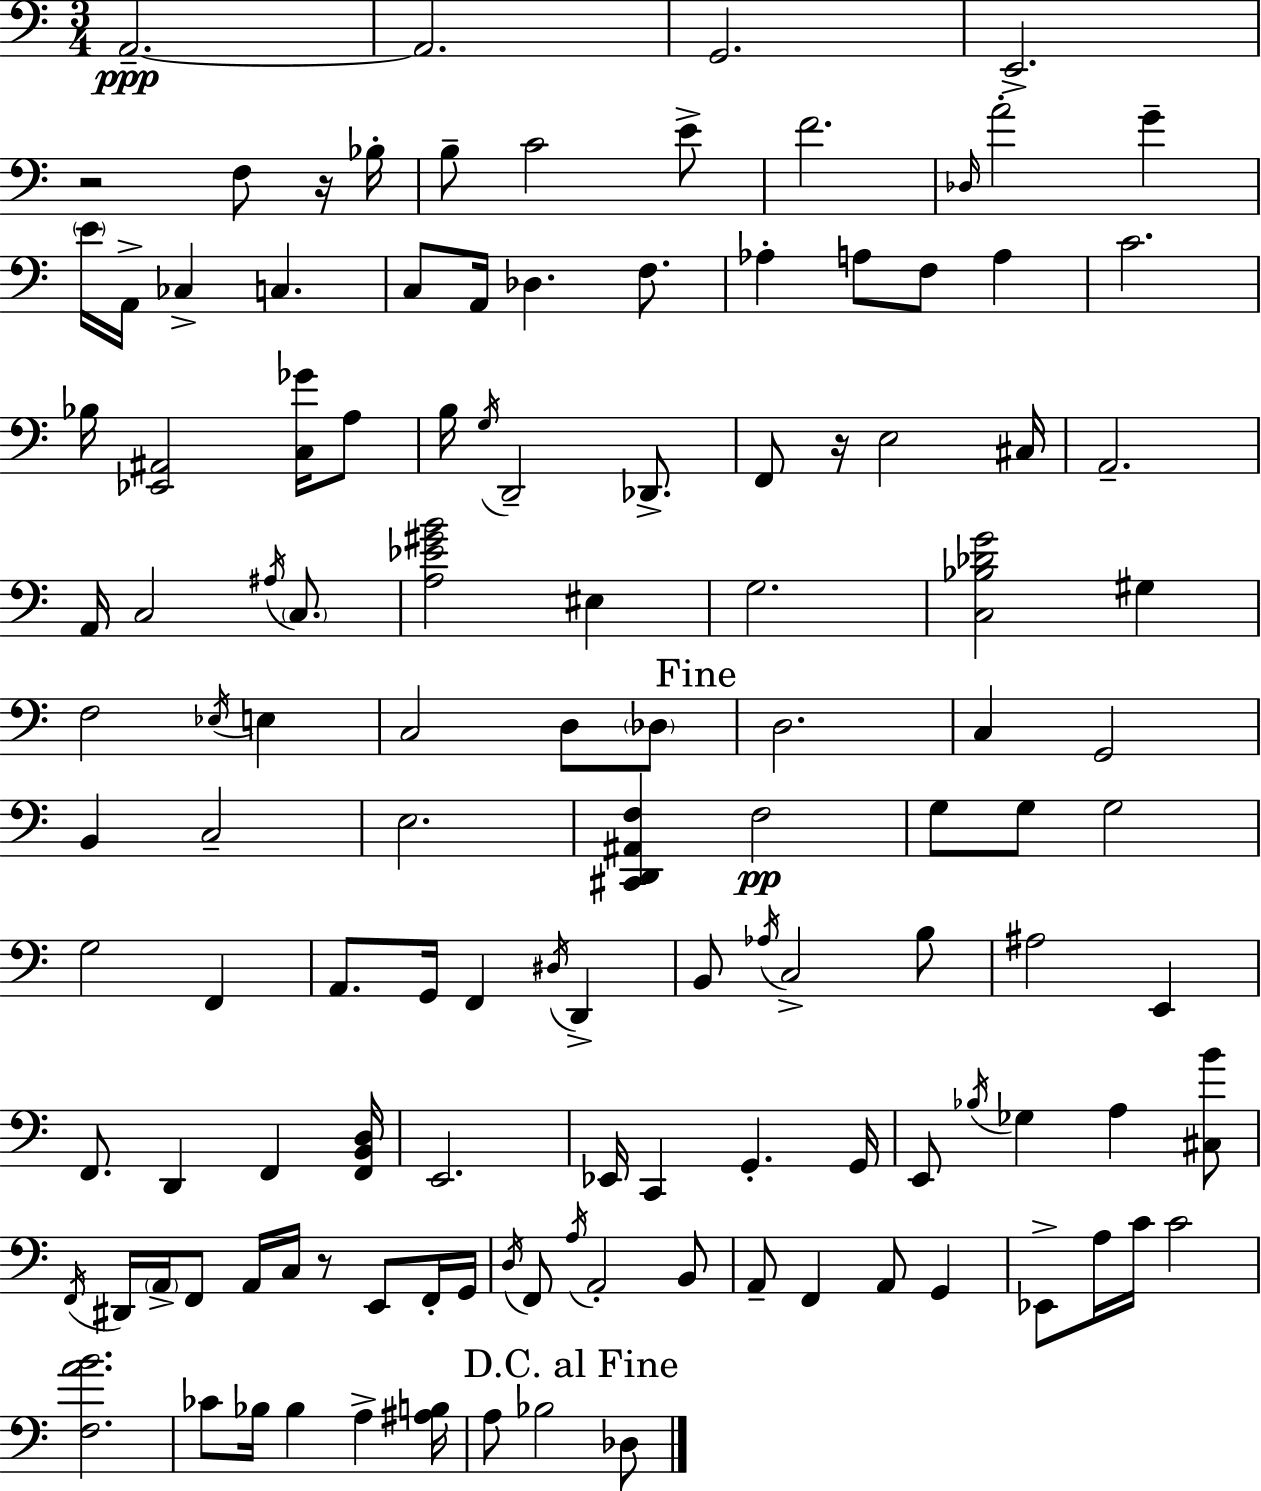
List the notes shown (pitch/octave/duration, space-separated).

A2/h. A2/h. G2/h. E2/h. R/h F3/e R/s Bb3/s B3/e C4/h E4/e F4/h. {Db3/s} A4/h G4/q E4/s A2/s Cb3/q C3/q. C3/e A2/s Db3/q. F3/e. Ab3/q A3/e F3/e A3/q C4/h. Bb3/s [Eb2,A#2]/h [C3,Gb4]/s A3/e B3/s {G3/s} D2/h Db2/e. F2/e R/s E3/h C#3/s A2/h. A2/s C3/h {A#3/s} C3/e. [A3,Eb4,G#4,B4]/h E#3/q G3/h. [C3,Bb3,Db4,G4]/h G#3/q F3/h {Eb3/s} E3/q C3/h D3/e Db3/e D3/h. C3/q G2/h B2/q C3/h E3/h. [C#2,D2,A#2,F3]/q F3/h G3/e G3/e G3/h G3/h F2/q A2/e. G2/s F2/q {D#3/s} D2/q B2/e {Ab3/s} C3/h B3/e A#3/h E2/q F2/e. D2/q F2/q [F2,B2,D3]/s E2/h. Eb2/s C2/q G2/q. G2/s E2/e {Bb3/s} Gb3/q A3/q [C#3,B4]/e {F2/s} D#2/s A2/s F2/e A2/s C3/s R/e E2/e F2/s G2/s {D3/s} F2/e {A3/s} A2/h B2/e A2/e F2/q A2/e G2/q Eb2/e A3/s C4/s C4/h [F3,A4,B4]/h. Cb4/e Bb3/s Bb3/q A3/q [A#3,B3]/s A3/e Bb3/h Db3/e